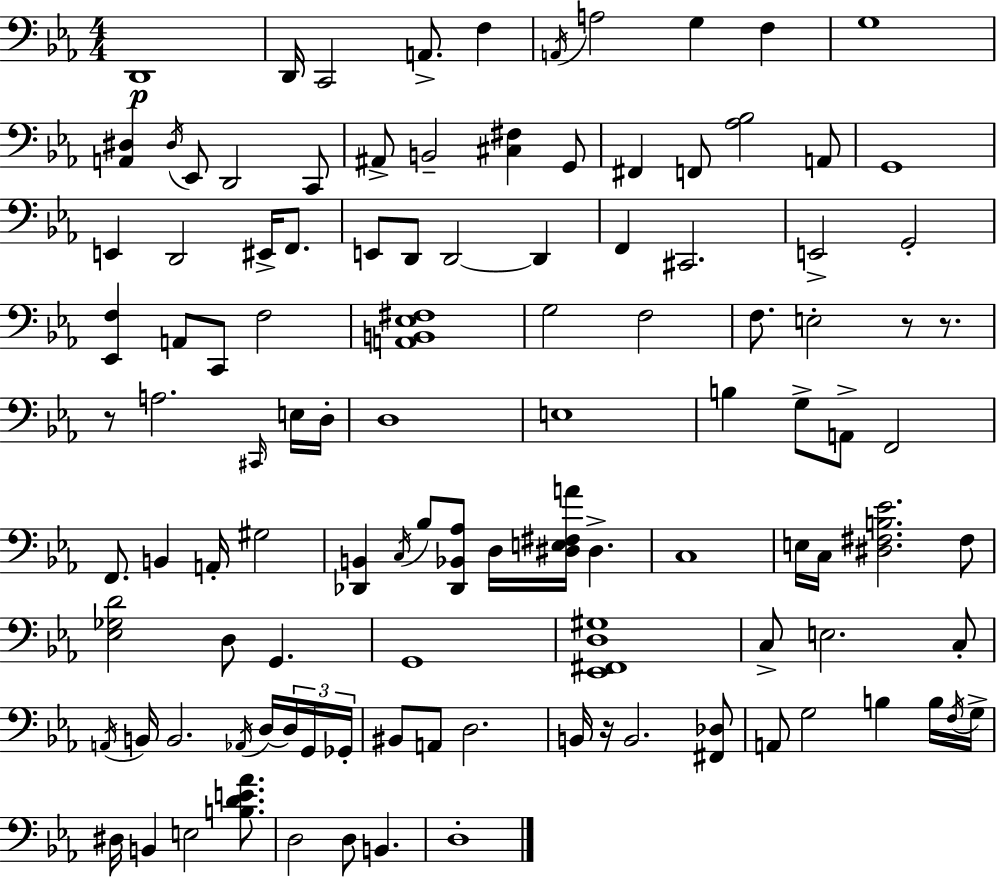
D2/w D2/s C2/h A2/e. F3/q {A2/s} A3/h G3/q F3/q G3/w [A2,D#3]/q {D#3/s} Eb2/e D2/h C2/e A#2/e B2/h [C#3,F#3]/q G2/e F#2/q F2/e [Ab3,Bb3]/h A2/e G2/w E2/q D2/h E#2/s F2/e. E2/e D2/e D2/h D2/q F2/q C#2/h. E2/h G2/h [Eb2,F3]/q A2/e C2/e F3/h [A2,B2,Eb3,F#3]/w G3/h F3/h F3/e. E3/h R/e R/e. R/e A3/h. {C#2/s} E3/s D3/s D3/w E3/w B3/q G3/e A2/e F2/h F2/e. B2/q A2/s G#3/h [Db2,B2]/q {C3/s} Bb3/e [Db2,Bb2,Ab3]/e D3/s [D#3,E3,F#3,A4]/s D#3/q. C3/w E3/s C3/s [D#3,F#3,B3,Eb4]/h. F#3/e [Eb3,Gb3,D4]/h D3/e G2/q. G2/w [Eb2,F#2,D3,G#3]/w C3/e E3/h. C3/e {A2/s} B2/s B2/h. {Ab2/s} D3/s 3(D3/s G2/s Gb2/s) B#2/e A2/e D3/h. B2/s R/s B2/h. [F#2,Db3]/e A2/e G3/h B3/q B3/s {F3/s} G3/s D#3/s B2/q E3/h [B3,D4,E4,Ab4]/e. D3/h D3/e B2/q. D3/w